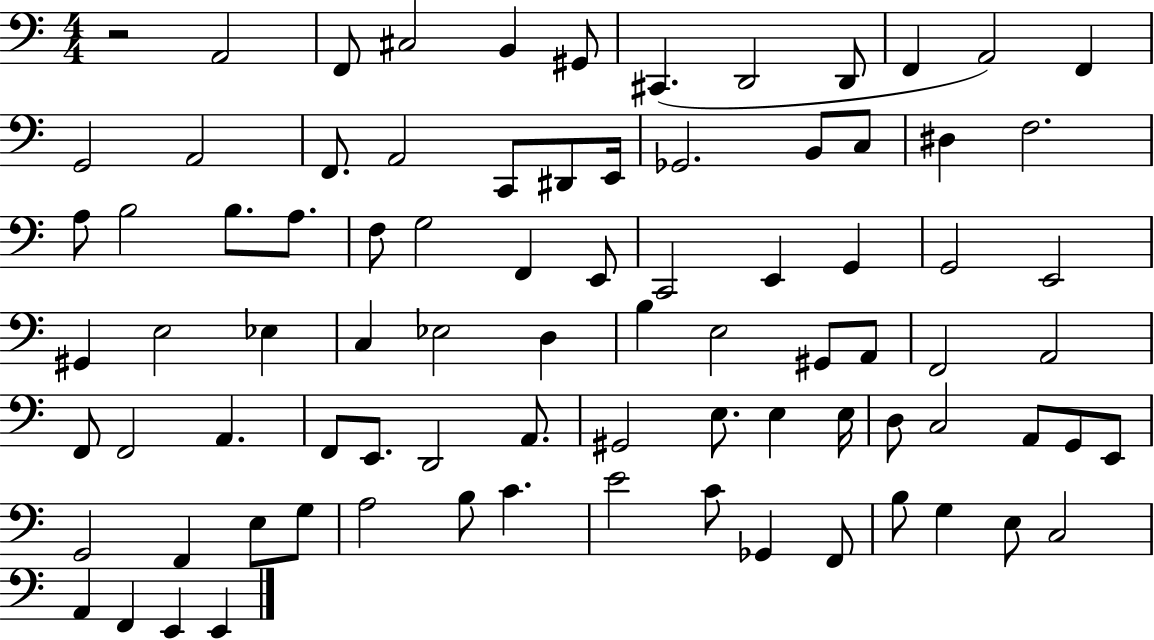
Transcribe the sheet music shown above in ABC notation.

X:1
T:
M:4/4
L:1/8
K:C clef=bass
z4 A,,4 | F,, ^C,4 B,,2 ^G,, | (^C,,3 D,,4 D,, | F,,2 A,,4) F,,2 |
G,,4 A,,4 | F,,3/2 A,,4 C,, ^D,, E,,/2 | _G,,6 B,, C, | ^D,2 F,6 |
A, B,4 B,3/2 A,3/2 | F, G,4 F,,2 E,, | C,,4 E,,2 G,,2 | G,,4 E,,4 |
^G,,2 E,4 _E,2 | C,2 _E,4 D,2 | B,2 E,4 ^G,, A,, | F,,4 A,,4 |
F,, F,,4 A,,3 | F,, E,,3/2 D,,4 A,,3/2 | ^G,,4 E,3/2 E,2 E,/2 | D, C,4 A,, G,, E,, |
G,,4 F,,2 E, G, | A,4 B, C3 | E4 C _G,,2 F,, | B, G,2 E, C,4 |
A,,2 F,,2 E,,2 E,,2 |]